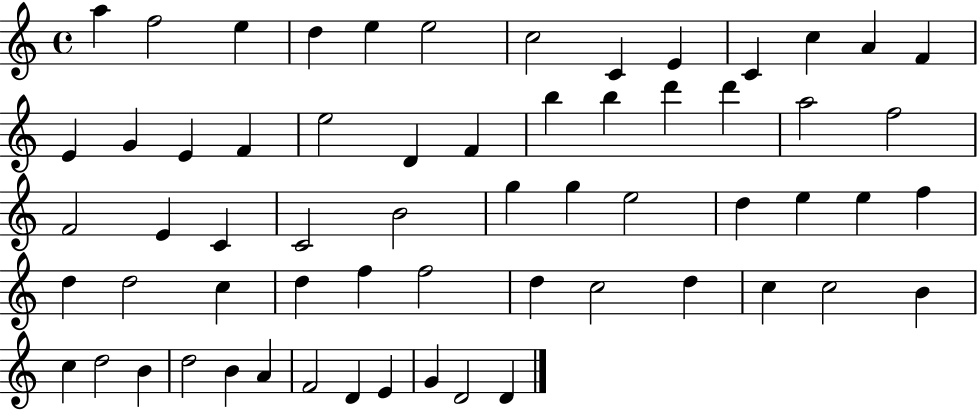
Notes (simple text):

A5/q F5/h E5/q D5/q E5/q E5/h C5/h C4/q E4/q C4/q C5/q A4/q F4/q E4/q G4/q E4/q F4/q E5/h D4/q F4/q B5/q B5/q D6/q D6/q A5/h F5/h F4/h E4/q C4/q C4/h B4/h G5/q G5/q E5/h D5/q E5/q E5/q F5/q D5/q D5/h C5/q D5/q F5/q F5/h D5/q C5/h D5/q C5/q C5/h B4/q C5/q D5/h B4/q D5/h B4/q A4/q F4/h D4/q E4/q G4/q D4/h D4/q